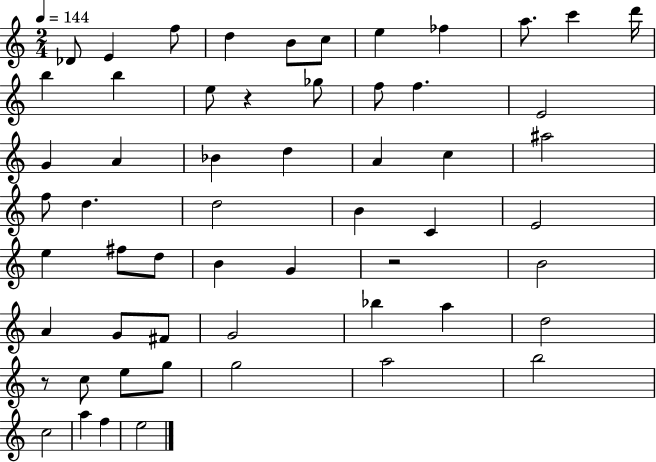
X:1
T:
M:2/4
L:1/8
Q:1/4=144
K:C
_D E2 f | d2 B c | e2 _f2 | a3/2 c'2 d'/2 |
b2 b2 | e z2 _g | f f3 | E4 |
G2 A2 | _B2 d2 | A2 c2 | ^a4 |
f d3 | d4 | B2 C2 | E4 |
e2 ^f d | B2 G2 | z4 | B4 |
A2 G ^F | G4 | _b2 a2 | d4 |
z c e g | g4 | a4 | b4 |
c4 | a2 f2 | e4 |]